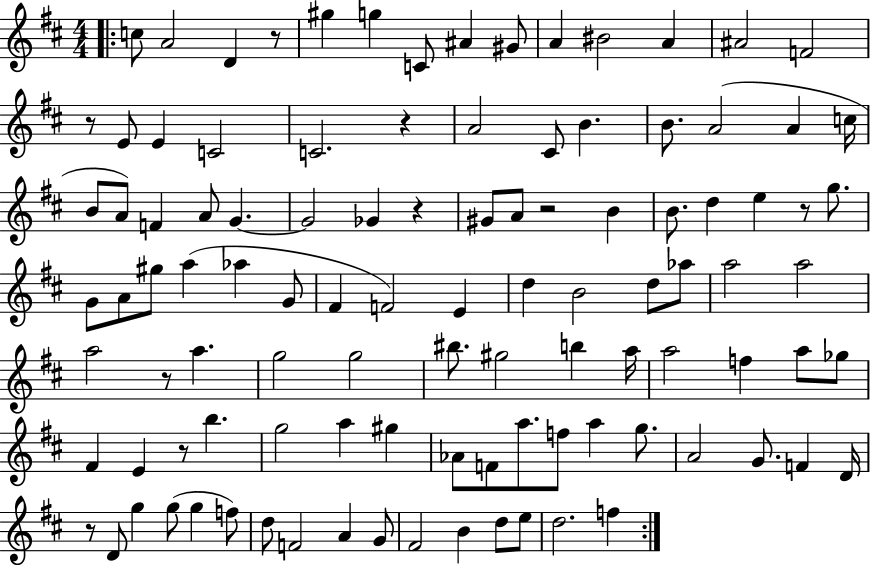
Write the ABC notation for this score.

X:1
T:
M:4/4
L:1/8
K:D
|: =c A4 D2 z | ^g2 =g2 =C ^A2 ^G | A2 ^B4 A2 | ^A4 =F4 |
z E E2 =C4 | =C6 z2 | A4 C B3 | B3/2 (A4 A2 =c/2 |
B A) =F2 A G3- | G4 _G2 z2 | ^G A z4 B2 | B3/2 d2 e2 z g3/2 |
G A ^g (a2 _a2 =G | F2 =F4) E2 | d2 B4 d _a | a4 a4 |
a4 z a3 | g4 g4 | ^b3/2 ^g4 =b2 a/2 | a4 =f2 a _g |
F2 E2 z b3 | g4 a2 ^g2 | _A =F =a3/2 =f =a2 g3/2 | A4 G3/2 =F2 D/2 |
z D g2 (g g2 =f) | d =F4 A2 G | F4 B2 d e | d6 =f2 :|